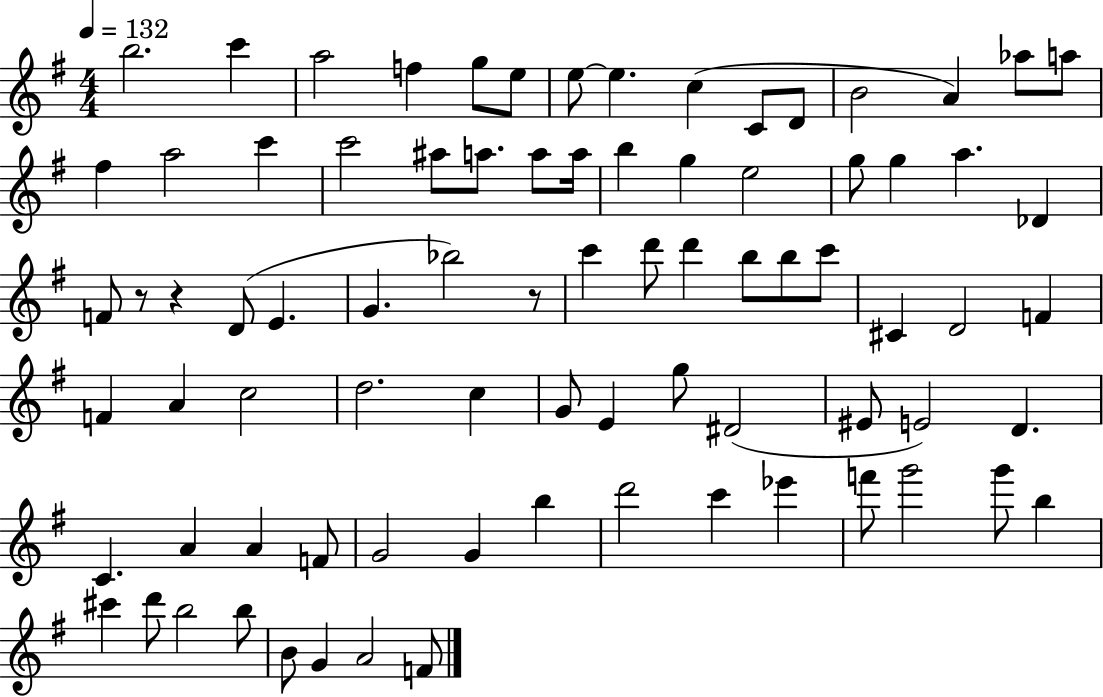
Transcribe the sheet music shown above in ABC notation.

X:1
T:
M:4/4
L:1/8
Q:1/4=132
K:G
b6 c'2 | a4 =f2 g e | e- e3 (c2 C D | B4 A2) _a =a |
f2 a4 c'2 | c'4 ^a =a3/2 =a =a/2 | b2 g2 e4 | g g2 a3 _D2 |
=F z z2 (D E3 | G3 _b4) z | c'2 d' d'2 b b c' | ^C2 D4 =F2 |
=F2 A2 c4 | d6 c2 | G E2 g (^D4 | ^E =E4) D3 |
C3 A2 A2 =F | G4 G2 b2 | d'4 c'2 _e'2 | =f' g'4 g' b2 |
^c'2 d' b4 b | B G2 A4 =F |]